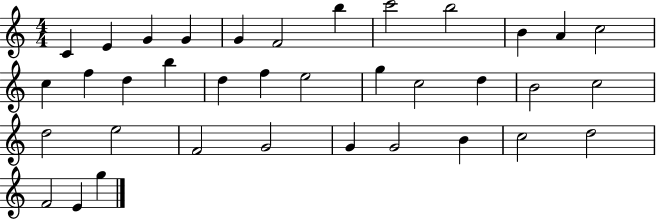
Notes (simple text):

C4/q E4/q G4/q G4/q G4/q F4/h B5/q C6/h B5/h B4/q A4/q C5/h C5/q F5/q D5/q B5/q D5/q F5/q E5/h G5/q C5/h D5/q B4/h C5/h D5/h E5/h F4/h G4/h G4/q G4/h B4/q C5/h D5/h F4/h E4/q G5/q